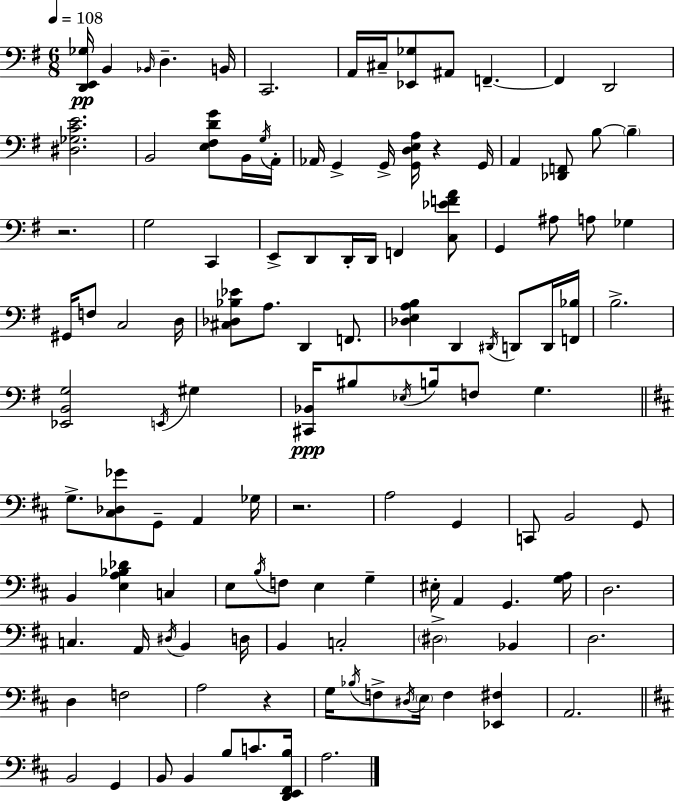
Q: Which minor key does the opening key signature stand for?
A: E minor